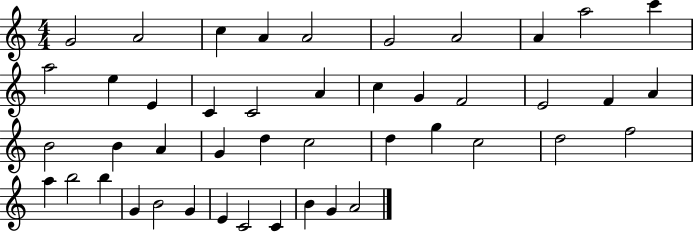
{
  \clef treble
  \numericTimeSignature
  \time 4/4
  \key c \major
  g'2 a'2 | c''4 a'4 a'2 | g'2 a'2 | a'4 a''2 c'''4 | \break a''2 e''4 e'4 | c'4 c'2 a'4 | c''4 g'4 f'2 | e'2 f'4 a'4 | \break b'2 b'4 a'4 | g'4 d''4 c''2 | d''4 g''4 c''2 | d''2 f''2 | \break a''4 b''2 b''4 | g'4 b'2 g'4 | e'4 c'2 c'4 | b'4 g'4 a'2 | \break \bar "|."
}